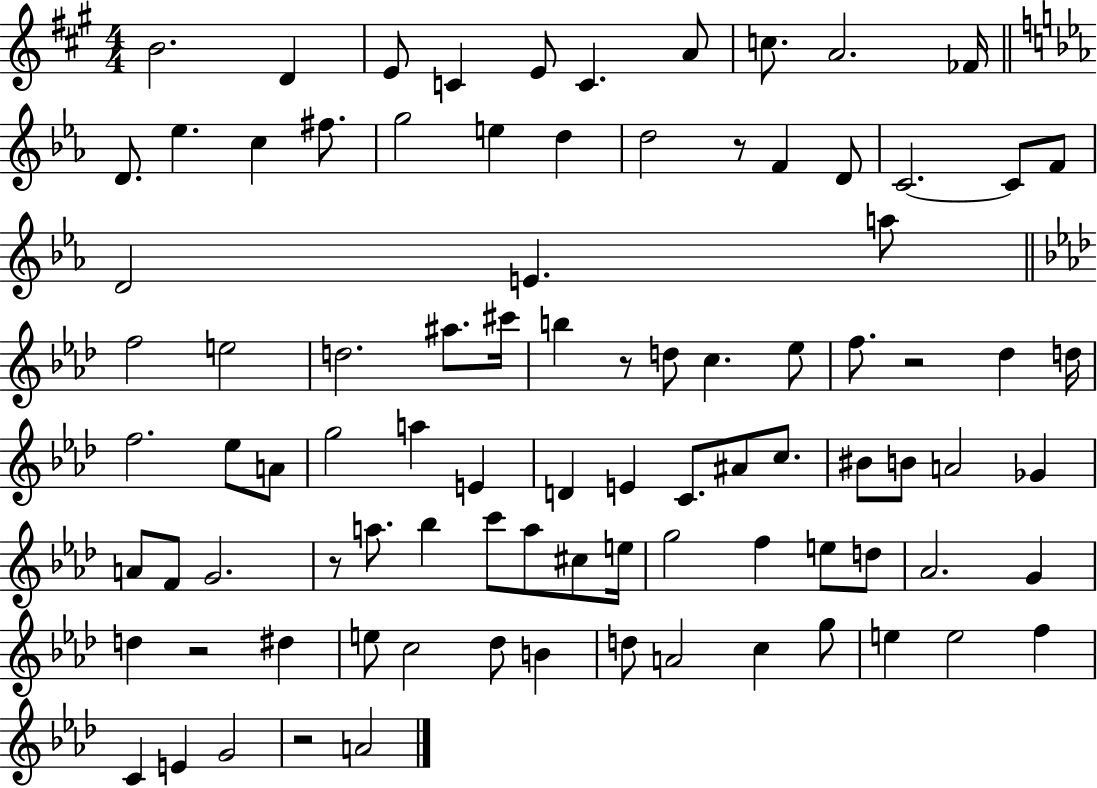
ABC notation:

X:1
T:
M:4/4
L:1/8
K:A
B6 D2 | E =C2 E =C3 A | =c3/2 A6 _F/2 ||
K:Eb
D3/2 e3 c2 ^f3/2 | g4 =e2 d2 | d4 z F2 D | C6- C F |
D4 =E3 =a ||
K:Fm
f4 =e4 | =d6 ^a3/2 ^c'/2 | =b2 z =d c3 e | f3/2 z4 d2 =d/2 |
f6 e =A | g4 =a2 =E2 | =D2 =E2 C3/2 ^A c3/2 | ^B =B =A4 _G2 |
=A F G6 | z =a3/2 b2 c' =a ^c =e/2 | g4 f2 =e =d | A6 G2 |
=d2 z4 ^d2 | =e c4 d =B2 | =d =A4 c2 g | =e2 =e4 f2 |
C2 =E2 G4 | z4 =A4 |]